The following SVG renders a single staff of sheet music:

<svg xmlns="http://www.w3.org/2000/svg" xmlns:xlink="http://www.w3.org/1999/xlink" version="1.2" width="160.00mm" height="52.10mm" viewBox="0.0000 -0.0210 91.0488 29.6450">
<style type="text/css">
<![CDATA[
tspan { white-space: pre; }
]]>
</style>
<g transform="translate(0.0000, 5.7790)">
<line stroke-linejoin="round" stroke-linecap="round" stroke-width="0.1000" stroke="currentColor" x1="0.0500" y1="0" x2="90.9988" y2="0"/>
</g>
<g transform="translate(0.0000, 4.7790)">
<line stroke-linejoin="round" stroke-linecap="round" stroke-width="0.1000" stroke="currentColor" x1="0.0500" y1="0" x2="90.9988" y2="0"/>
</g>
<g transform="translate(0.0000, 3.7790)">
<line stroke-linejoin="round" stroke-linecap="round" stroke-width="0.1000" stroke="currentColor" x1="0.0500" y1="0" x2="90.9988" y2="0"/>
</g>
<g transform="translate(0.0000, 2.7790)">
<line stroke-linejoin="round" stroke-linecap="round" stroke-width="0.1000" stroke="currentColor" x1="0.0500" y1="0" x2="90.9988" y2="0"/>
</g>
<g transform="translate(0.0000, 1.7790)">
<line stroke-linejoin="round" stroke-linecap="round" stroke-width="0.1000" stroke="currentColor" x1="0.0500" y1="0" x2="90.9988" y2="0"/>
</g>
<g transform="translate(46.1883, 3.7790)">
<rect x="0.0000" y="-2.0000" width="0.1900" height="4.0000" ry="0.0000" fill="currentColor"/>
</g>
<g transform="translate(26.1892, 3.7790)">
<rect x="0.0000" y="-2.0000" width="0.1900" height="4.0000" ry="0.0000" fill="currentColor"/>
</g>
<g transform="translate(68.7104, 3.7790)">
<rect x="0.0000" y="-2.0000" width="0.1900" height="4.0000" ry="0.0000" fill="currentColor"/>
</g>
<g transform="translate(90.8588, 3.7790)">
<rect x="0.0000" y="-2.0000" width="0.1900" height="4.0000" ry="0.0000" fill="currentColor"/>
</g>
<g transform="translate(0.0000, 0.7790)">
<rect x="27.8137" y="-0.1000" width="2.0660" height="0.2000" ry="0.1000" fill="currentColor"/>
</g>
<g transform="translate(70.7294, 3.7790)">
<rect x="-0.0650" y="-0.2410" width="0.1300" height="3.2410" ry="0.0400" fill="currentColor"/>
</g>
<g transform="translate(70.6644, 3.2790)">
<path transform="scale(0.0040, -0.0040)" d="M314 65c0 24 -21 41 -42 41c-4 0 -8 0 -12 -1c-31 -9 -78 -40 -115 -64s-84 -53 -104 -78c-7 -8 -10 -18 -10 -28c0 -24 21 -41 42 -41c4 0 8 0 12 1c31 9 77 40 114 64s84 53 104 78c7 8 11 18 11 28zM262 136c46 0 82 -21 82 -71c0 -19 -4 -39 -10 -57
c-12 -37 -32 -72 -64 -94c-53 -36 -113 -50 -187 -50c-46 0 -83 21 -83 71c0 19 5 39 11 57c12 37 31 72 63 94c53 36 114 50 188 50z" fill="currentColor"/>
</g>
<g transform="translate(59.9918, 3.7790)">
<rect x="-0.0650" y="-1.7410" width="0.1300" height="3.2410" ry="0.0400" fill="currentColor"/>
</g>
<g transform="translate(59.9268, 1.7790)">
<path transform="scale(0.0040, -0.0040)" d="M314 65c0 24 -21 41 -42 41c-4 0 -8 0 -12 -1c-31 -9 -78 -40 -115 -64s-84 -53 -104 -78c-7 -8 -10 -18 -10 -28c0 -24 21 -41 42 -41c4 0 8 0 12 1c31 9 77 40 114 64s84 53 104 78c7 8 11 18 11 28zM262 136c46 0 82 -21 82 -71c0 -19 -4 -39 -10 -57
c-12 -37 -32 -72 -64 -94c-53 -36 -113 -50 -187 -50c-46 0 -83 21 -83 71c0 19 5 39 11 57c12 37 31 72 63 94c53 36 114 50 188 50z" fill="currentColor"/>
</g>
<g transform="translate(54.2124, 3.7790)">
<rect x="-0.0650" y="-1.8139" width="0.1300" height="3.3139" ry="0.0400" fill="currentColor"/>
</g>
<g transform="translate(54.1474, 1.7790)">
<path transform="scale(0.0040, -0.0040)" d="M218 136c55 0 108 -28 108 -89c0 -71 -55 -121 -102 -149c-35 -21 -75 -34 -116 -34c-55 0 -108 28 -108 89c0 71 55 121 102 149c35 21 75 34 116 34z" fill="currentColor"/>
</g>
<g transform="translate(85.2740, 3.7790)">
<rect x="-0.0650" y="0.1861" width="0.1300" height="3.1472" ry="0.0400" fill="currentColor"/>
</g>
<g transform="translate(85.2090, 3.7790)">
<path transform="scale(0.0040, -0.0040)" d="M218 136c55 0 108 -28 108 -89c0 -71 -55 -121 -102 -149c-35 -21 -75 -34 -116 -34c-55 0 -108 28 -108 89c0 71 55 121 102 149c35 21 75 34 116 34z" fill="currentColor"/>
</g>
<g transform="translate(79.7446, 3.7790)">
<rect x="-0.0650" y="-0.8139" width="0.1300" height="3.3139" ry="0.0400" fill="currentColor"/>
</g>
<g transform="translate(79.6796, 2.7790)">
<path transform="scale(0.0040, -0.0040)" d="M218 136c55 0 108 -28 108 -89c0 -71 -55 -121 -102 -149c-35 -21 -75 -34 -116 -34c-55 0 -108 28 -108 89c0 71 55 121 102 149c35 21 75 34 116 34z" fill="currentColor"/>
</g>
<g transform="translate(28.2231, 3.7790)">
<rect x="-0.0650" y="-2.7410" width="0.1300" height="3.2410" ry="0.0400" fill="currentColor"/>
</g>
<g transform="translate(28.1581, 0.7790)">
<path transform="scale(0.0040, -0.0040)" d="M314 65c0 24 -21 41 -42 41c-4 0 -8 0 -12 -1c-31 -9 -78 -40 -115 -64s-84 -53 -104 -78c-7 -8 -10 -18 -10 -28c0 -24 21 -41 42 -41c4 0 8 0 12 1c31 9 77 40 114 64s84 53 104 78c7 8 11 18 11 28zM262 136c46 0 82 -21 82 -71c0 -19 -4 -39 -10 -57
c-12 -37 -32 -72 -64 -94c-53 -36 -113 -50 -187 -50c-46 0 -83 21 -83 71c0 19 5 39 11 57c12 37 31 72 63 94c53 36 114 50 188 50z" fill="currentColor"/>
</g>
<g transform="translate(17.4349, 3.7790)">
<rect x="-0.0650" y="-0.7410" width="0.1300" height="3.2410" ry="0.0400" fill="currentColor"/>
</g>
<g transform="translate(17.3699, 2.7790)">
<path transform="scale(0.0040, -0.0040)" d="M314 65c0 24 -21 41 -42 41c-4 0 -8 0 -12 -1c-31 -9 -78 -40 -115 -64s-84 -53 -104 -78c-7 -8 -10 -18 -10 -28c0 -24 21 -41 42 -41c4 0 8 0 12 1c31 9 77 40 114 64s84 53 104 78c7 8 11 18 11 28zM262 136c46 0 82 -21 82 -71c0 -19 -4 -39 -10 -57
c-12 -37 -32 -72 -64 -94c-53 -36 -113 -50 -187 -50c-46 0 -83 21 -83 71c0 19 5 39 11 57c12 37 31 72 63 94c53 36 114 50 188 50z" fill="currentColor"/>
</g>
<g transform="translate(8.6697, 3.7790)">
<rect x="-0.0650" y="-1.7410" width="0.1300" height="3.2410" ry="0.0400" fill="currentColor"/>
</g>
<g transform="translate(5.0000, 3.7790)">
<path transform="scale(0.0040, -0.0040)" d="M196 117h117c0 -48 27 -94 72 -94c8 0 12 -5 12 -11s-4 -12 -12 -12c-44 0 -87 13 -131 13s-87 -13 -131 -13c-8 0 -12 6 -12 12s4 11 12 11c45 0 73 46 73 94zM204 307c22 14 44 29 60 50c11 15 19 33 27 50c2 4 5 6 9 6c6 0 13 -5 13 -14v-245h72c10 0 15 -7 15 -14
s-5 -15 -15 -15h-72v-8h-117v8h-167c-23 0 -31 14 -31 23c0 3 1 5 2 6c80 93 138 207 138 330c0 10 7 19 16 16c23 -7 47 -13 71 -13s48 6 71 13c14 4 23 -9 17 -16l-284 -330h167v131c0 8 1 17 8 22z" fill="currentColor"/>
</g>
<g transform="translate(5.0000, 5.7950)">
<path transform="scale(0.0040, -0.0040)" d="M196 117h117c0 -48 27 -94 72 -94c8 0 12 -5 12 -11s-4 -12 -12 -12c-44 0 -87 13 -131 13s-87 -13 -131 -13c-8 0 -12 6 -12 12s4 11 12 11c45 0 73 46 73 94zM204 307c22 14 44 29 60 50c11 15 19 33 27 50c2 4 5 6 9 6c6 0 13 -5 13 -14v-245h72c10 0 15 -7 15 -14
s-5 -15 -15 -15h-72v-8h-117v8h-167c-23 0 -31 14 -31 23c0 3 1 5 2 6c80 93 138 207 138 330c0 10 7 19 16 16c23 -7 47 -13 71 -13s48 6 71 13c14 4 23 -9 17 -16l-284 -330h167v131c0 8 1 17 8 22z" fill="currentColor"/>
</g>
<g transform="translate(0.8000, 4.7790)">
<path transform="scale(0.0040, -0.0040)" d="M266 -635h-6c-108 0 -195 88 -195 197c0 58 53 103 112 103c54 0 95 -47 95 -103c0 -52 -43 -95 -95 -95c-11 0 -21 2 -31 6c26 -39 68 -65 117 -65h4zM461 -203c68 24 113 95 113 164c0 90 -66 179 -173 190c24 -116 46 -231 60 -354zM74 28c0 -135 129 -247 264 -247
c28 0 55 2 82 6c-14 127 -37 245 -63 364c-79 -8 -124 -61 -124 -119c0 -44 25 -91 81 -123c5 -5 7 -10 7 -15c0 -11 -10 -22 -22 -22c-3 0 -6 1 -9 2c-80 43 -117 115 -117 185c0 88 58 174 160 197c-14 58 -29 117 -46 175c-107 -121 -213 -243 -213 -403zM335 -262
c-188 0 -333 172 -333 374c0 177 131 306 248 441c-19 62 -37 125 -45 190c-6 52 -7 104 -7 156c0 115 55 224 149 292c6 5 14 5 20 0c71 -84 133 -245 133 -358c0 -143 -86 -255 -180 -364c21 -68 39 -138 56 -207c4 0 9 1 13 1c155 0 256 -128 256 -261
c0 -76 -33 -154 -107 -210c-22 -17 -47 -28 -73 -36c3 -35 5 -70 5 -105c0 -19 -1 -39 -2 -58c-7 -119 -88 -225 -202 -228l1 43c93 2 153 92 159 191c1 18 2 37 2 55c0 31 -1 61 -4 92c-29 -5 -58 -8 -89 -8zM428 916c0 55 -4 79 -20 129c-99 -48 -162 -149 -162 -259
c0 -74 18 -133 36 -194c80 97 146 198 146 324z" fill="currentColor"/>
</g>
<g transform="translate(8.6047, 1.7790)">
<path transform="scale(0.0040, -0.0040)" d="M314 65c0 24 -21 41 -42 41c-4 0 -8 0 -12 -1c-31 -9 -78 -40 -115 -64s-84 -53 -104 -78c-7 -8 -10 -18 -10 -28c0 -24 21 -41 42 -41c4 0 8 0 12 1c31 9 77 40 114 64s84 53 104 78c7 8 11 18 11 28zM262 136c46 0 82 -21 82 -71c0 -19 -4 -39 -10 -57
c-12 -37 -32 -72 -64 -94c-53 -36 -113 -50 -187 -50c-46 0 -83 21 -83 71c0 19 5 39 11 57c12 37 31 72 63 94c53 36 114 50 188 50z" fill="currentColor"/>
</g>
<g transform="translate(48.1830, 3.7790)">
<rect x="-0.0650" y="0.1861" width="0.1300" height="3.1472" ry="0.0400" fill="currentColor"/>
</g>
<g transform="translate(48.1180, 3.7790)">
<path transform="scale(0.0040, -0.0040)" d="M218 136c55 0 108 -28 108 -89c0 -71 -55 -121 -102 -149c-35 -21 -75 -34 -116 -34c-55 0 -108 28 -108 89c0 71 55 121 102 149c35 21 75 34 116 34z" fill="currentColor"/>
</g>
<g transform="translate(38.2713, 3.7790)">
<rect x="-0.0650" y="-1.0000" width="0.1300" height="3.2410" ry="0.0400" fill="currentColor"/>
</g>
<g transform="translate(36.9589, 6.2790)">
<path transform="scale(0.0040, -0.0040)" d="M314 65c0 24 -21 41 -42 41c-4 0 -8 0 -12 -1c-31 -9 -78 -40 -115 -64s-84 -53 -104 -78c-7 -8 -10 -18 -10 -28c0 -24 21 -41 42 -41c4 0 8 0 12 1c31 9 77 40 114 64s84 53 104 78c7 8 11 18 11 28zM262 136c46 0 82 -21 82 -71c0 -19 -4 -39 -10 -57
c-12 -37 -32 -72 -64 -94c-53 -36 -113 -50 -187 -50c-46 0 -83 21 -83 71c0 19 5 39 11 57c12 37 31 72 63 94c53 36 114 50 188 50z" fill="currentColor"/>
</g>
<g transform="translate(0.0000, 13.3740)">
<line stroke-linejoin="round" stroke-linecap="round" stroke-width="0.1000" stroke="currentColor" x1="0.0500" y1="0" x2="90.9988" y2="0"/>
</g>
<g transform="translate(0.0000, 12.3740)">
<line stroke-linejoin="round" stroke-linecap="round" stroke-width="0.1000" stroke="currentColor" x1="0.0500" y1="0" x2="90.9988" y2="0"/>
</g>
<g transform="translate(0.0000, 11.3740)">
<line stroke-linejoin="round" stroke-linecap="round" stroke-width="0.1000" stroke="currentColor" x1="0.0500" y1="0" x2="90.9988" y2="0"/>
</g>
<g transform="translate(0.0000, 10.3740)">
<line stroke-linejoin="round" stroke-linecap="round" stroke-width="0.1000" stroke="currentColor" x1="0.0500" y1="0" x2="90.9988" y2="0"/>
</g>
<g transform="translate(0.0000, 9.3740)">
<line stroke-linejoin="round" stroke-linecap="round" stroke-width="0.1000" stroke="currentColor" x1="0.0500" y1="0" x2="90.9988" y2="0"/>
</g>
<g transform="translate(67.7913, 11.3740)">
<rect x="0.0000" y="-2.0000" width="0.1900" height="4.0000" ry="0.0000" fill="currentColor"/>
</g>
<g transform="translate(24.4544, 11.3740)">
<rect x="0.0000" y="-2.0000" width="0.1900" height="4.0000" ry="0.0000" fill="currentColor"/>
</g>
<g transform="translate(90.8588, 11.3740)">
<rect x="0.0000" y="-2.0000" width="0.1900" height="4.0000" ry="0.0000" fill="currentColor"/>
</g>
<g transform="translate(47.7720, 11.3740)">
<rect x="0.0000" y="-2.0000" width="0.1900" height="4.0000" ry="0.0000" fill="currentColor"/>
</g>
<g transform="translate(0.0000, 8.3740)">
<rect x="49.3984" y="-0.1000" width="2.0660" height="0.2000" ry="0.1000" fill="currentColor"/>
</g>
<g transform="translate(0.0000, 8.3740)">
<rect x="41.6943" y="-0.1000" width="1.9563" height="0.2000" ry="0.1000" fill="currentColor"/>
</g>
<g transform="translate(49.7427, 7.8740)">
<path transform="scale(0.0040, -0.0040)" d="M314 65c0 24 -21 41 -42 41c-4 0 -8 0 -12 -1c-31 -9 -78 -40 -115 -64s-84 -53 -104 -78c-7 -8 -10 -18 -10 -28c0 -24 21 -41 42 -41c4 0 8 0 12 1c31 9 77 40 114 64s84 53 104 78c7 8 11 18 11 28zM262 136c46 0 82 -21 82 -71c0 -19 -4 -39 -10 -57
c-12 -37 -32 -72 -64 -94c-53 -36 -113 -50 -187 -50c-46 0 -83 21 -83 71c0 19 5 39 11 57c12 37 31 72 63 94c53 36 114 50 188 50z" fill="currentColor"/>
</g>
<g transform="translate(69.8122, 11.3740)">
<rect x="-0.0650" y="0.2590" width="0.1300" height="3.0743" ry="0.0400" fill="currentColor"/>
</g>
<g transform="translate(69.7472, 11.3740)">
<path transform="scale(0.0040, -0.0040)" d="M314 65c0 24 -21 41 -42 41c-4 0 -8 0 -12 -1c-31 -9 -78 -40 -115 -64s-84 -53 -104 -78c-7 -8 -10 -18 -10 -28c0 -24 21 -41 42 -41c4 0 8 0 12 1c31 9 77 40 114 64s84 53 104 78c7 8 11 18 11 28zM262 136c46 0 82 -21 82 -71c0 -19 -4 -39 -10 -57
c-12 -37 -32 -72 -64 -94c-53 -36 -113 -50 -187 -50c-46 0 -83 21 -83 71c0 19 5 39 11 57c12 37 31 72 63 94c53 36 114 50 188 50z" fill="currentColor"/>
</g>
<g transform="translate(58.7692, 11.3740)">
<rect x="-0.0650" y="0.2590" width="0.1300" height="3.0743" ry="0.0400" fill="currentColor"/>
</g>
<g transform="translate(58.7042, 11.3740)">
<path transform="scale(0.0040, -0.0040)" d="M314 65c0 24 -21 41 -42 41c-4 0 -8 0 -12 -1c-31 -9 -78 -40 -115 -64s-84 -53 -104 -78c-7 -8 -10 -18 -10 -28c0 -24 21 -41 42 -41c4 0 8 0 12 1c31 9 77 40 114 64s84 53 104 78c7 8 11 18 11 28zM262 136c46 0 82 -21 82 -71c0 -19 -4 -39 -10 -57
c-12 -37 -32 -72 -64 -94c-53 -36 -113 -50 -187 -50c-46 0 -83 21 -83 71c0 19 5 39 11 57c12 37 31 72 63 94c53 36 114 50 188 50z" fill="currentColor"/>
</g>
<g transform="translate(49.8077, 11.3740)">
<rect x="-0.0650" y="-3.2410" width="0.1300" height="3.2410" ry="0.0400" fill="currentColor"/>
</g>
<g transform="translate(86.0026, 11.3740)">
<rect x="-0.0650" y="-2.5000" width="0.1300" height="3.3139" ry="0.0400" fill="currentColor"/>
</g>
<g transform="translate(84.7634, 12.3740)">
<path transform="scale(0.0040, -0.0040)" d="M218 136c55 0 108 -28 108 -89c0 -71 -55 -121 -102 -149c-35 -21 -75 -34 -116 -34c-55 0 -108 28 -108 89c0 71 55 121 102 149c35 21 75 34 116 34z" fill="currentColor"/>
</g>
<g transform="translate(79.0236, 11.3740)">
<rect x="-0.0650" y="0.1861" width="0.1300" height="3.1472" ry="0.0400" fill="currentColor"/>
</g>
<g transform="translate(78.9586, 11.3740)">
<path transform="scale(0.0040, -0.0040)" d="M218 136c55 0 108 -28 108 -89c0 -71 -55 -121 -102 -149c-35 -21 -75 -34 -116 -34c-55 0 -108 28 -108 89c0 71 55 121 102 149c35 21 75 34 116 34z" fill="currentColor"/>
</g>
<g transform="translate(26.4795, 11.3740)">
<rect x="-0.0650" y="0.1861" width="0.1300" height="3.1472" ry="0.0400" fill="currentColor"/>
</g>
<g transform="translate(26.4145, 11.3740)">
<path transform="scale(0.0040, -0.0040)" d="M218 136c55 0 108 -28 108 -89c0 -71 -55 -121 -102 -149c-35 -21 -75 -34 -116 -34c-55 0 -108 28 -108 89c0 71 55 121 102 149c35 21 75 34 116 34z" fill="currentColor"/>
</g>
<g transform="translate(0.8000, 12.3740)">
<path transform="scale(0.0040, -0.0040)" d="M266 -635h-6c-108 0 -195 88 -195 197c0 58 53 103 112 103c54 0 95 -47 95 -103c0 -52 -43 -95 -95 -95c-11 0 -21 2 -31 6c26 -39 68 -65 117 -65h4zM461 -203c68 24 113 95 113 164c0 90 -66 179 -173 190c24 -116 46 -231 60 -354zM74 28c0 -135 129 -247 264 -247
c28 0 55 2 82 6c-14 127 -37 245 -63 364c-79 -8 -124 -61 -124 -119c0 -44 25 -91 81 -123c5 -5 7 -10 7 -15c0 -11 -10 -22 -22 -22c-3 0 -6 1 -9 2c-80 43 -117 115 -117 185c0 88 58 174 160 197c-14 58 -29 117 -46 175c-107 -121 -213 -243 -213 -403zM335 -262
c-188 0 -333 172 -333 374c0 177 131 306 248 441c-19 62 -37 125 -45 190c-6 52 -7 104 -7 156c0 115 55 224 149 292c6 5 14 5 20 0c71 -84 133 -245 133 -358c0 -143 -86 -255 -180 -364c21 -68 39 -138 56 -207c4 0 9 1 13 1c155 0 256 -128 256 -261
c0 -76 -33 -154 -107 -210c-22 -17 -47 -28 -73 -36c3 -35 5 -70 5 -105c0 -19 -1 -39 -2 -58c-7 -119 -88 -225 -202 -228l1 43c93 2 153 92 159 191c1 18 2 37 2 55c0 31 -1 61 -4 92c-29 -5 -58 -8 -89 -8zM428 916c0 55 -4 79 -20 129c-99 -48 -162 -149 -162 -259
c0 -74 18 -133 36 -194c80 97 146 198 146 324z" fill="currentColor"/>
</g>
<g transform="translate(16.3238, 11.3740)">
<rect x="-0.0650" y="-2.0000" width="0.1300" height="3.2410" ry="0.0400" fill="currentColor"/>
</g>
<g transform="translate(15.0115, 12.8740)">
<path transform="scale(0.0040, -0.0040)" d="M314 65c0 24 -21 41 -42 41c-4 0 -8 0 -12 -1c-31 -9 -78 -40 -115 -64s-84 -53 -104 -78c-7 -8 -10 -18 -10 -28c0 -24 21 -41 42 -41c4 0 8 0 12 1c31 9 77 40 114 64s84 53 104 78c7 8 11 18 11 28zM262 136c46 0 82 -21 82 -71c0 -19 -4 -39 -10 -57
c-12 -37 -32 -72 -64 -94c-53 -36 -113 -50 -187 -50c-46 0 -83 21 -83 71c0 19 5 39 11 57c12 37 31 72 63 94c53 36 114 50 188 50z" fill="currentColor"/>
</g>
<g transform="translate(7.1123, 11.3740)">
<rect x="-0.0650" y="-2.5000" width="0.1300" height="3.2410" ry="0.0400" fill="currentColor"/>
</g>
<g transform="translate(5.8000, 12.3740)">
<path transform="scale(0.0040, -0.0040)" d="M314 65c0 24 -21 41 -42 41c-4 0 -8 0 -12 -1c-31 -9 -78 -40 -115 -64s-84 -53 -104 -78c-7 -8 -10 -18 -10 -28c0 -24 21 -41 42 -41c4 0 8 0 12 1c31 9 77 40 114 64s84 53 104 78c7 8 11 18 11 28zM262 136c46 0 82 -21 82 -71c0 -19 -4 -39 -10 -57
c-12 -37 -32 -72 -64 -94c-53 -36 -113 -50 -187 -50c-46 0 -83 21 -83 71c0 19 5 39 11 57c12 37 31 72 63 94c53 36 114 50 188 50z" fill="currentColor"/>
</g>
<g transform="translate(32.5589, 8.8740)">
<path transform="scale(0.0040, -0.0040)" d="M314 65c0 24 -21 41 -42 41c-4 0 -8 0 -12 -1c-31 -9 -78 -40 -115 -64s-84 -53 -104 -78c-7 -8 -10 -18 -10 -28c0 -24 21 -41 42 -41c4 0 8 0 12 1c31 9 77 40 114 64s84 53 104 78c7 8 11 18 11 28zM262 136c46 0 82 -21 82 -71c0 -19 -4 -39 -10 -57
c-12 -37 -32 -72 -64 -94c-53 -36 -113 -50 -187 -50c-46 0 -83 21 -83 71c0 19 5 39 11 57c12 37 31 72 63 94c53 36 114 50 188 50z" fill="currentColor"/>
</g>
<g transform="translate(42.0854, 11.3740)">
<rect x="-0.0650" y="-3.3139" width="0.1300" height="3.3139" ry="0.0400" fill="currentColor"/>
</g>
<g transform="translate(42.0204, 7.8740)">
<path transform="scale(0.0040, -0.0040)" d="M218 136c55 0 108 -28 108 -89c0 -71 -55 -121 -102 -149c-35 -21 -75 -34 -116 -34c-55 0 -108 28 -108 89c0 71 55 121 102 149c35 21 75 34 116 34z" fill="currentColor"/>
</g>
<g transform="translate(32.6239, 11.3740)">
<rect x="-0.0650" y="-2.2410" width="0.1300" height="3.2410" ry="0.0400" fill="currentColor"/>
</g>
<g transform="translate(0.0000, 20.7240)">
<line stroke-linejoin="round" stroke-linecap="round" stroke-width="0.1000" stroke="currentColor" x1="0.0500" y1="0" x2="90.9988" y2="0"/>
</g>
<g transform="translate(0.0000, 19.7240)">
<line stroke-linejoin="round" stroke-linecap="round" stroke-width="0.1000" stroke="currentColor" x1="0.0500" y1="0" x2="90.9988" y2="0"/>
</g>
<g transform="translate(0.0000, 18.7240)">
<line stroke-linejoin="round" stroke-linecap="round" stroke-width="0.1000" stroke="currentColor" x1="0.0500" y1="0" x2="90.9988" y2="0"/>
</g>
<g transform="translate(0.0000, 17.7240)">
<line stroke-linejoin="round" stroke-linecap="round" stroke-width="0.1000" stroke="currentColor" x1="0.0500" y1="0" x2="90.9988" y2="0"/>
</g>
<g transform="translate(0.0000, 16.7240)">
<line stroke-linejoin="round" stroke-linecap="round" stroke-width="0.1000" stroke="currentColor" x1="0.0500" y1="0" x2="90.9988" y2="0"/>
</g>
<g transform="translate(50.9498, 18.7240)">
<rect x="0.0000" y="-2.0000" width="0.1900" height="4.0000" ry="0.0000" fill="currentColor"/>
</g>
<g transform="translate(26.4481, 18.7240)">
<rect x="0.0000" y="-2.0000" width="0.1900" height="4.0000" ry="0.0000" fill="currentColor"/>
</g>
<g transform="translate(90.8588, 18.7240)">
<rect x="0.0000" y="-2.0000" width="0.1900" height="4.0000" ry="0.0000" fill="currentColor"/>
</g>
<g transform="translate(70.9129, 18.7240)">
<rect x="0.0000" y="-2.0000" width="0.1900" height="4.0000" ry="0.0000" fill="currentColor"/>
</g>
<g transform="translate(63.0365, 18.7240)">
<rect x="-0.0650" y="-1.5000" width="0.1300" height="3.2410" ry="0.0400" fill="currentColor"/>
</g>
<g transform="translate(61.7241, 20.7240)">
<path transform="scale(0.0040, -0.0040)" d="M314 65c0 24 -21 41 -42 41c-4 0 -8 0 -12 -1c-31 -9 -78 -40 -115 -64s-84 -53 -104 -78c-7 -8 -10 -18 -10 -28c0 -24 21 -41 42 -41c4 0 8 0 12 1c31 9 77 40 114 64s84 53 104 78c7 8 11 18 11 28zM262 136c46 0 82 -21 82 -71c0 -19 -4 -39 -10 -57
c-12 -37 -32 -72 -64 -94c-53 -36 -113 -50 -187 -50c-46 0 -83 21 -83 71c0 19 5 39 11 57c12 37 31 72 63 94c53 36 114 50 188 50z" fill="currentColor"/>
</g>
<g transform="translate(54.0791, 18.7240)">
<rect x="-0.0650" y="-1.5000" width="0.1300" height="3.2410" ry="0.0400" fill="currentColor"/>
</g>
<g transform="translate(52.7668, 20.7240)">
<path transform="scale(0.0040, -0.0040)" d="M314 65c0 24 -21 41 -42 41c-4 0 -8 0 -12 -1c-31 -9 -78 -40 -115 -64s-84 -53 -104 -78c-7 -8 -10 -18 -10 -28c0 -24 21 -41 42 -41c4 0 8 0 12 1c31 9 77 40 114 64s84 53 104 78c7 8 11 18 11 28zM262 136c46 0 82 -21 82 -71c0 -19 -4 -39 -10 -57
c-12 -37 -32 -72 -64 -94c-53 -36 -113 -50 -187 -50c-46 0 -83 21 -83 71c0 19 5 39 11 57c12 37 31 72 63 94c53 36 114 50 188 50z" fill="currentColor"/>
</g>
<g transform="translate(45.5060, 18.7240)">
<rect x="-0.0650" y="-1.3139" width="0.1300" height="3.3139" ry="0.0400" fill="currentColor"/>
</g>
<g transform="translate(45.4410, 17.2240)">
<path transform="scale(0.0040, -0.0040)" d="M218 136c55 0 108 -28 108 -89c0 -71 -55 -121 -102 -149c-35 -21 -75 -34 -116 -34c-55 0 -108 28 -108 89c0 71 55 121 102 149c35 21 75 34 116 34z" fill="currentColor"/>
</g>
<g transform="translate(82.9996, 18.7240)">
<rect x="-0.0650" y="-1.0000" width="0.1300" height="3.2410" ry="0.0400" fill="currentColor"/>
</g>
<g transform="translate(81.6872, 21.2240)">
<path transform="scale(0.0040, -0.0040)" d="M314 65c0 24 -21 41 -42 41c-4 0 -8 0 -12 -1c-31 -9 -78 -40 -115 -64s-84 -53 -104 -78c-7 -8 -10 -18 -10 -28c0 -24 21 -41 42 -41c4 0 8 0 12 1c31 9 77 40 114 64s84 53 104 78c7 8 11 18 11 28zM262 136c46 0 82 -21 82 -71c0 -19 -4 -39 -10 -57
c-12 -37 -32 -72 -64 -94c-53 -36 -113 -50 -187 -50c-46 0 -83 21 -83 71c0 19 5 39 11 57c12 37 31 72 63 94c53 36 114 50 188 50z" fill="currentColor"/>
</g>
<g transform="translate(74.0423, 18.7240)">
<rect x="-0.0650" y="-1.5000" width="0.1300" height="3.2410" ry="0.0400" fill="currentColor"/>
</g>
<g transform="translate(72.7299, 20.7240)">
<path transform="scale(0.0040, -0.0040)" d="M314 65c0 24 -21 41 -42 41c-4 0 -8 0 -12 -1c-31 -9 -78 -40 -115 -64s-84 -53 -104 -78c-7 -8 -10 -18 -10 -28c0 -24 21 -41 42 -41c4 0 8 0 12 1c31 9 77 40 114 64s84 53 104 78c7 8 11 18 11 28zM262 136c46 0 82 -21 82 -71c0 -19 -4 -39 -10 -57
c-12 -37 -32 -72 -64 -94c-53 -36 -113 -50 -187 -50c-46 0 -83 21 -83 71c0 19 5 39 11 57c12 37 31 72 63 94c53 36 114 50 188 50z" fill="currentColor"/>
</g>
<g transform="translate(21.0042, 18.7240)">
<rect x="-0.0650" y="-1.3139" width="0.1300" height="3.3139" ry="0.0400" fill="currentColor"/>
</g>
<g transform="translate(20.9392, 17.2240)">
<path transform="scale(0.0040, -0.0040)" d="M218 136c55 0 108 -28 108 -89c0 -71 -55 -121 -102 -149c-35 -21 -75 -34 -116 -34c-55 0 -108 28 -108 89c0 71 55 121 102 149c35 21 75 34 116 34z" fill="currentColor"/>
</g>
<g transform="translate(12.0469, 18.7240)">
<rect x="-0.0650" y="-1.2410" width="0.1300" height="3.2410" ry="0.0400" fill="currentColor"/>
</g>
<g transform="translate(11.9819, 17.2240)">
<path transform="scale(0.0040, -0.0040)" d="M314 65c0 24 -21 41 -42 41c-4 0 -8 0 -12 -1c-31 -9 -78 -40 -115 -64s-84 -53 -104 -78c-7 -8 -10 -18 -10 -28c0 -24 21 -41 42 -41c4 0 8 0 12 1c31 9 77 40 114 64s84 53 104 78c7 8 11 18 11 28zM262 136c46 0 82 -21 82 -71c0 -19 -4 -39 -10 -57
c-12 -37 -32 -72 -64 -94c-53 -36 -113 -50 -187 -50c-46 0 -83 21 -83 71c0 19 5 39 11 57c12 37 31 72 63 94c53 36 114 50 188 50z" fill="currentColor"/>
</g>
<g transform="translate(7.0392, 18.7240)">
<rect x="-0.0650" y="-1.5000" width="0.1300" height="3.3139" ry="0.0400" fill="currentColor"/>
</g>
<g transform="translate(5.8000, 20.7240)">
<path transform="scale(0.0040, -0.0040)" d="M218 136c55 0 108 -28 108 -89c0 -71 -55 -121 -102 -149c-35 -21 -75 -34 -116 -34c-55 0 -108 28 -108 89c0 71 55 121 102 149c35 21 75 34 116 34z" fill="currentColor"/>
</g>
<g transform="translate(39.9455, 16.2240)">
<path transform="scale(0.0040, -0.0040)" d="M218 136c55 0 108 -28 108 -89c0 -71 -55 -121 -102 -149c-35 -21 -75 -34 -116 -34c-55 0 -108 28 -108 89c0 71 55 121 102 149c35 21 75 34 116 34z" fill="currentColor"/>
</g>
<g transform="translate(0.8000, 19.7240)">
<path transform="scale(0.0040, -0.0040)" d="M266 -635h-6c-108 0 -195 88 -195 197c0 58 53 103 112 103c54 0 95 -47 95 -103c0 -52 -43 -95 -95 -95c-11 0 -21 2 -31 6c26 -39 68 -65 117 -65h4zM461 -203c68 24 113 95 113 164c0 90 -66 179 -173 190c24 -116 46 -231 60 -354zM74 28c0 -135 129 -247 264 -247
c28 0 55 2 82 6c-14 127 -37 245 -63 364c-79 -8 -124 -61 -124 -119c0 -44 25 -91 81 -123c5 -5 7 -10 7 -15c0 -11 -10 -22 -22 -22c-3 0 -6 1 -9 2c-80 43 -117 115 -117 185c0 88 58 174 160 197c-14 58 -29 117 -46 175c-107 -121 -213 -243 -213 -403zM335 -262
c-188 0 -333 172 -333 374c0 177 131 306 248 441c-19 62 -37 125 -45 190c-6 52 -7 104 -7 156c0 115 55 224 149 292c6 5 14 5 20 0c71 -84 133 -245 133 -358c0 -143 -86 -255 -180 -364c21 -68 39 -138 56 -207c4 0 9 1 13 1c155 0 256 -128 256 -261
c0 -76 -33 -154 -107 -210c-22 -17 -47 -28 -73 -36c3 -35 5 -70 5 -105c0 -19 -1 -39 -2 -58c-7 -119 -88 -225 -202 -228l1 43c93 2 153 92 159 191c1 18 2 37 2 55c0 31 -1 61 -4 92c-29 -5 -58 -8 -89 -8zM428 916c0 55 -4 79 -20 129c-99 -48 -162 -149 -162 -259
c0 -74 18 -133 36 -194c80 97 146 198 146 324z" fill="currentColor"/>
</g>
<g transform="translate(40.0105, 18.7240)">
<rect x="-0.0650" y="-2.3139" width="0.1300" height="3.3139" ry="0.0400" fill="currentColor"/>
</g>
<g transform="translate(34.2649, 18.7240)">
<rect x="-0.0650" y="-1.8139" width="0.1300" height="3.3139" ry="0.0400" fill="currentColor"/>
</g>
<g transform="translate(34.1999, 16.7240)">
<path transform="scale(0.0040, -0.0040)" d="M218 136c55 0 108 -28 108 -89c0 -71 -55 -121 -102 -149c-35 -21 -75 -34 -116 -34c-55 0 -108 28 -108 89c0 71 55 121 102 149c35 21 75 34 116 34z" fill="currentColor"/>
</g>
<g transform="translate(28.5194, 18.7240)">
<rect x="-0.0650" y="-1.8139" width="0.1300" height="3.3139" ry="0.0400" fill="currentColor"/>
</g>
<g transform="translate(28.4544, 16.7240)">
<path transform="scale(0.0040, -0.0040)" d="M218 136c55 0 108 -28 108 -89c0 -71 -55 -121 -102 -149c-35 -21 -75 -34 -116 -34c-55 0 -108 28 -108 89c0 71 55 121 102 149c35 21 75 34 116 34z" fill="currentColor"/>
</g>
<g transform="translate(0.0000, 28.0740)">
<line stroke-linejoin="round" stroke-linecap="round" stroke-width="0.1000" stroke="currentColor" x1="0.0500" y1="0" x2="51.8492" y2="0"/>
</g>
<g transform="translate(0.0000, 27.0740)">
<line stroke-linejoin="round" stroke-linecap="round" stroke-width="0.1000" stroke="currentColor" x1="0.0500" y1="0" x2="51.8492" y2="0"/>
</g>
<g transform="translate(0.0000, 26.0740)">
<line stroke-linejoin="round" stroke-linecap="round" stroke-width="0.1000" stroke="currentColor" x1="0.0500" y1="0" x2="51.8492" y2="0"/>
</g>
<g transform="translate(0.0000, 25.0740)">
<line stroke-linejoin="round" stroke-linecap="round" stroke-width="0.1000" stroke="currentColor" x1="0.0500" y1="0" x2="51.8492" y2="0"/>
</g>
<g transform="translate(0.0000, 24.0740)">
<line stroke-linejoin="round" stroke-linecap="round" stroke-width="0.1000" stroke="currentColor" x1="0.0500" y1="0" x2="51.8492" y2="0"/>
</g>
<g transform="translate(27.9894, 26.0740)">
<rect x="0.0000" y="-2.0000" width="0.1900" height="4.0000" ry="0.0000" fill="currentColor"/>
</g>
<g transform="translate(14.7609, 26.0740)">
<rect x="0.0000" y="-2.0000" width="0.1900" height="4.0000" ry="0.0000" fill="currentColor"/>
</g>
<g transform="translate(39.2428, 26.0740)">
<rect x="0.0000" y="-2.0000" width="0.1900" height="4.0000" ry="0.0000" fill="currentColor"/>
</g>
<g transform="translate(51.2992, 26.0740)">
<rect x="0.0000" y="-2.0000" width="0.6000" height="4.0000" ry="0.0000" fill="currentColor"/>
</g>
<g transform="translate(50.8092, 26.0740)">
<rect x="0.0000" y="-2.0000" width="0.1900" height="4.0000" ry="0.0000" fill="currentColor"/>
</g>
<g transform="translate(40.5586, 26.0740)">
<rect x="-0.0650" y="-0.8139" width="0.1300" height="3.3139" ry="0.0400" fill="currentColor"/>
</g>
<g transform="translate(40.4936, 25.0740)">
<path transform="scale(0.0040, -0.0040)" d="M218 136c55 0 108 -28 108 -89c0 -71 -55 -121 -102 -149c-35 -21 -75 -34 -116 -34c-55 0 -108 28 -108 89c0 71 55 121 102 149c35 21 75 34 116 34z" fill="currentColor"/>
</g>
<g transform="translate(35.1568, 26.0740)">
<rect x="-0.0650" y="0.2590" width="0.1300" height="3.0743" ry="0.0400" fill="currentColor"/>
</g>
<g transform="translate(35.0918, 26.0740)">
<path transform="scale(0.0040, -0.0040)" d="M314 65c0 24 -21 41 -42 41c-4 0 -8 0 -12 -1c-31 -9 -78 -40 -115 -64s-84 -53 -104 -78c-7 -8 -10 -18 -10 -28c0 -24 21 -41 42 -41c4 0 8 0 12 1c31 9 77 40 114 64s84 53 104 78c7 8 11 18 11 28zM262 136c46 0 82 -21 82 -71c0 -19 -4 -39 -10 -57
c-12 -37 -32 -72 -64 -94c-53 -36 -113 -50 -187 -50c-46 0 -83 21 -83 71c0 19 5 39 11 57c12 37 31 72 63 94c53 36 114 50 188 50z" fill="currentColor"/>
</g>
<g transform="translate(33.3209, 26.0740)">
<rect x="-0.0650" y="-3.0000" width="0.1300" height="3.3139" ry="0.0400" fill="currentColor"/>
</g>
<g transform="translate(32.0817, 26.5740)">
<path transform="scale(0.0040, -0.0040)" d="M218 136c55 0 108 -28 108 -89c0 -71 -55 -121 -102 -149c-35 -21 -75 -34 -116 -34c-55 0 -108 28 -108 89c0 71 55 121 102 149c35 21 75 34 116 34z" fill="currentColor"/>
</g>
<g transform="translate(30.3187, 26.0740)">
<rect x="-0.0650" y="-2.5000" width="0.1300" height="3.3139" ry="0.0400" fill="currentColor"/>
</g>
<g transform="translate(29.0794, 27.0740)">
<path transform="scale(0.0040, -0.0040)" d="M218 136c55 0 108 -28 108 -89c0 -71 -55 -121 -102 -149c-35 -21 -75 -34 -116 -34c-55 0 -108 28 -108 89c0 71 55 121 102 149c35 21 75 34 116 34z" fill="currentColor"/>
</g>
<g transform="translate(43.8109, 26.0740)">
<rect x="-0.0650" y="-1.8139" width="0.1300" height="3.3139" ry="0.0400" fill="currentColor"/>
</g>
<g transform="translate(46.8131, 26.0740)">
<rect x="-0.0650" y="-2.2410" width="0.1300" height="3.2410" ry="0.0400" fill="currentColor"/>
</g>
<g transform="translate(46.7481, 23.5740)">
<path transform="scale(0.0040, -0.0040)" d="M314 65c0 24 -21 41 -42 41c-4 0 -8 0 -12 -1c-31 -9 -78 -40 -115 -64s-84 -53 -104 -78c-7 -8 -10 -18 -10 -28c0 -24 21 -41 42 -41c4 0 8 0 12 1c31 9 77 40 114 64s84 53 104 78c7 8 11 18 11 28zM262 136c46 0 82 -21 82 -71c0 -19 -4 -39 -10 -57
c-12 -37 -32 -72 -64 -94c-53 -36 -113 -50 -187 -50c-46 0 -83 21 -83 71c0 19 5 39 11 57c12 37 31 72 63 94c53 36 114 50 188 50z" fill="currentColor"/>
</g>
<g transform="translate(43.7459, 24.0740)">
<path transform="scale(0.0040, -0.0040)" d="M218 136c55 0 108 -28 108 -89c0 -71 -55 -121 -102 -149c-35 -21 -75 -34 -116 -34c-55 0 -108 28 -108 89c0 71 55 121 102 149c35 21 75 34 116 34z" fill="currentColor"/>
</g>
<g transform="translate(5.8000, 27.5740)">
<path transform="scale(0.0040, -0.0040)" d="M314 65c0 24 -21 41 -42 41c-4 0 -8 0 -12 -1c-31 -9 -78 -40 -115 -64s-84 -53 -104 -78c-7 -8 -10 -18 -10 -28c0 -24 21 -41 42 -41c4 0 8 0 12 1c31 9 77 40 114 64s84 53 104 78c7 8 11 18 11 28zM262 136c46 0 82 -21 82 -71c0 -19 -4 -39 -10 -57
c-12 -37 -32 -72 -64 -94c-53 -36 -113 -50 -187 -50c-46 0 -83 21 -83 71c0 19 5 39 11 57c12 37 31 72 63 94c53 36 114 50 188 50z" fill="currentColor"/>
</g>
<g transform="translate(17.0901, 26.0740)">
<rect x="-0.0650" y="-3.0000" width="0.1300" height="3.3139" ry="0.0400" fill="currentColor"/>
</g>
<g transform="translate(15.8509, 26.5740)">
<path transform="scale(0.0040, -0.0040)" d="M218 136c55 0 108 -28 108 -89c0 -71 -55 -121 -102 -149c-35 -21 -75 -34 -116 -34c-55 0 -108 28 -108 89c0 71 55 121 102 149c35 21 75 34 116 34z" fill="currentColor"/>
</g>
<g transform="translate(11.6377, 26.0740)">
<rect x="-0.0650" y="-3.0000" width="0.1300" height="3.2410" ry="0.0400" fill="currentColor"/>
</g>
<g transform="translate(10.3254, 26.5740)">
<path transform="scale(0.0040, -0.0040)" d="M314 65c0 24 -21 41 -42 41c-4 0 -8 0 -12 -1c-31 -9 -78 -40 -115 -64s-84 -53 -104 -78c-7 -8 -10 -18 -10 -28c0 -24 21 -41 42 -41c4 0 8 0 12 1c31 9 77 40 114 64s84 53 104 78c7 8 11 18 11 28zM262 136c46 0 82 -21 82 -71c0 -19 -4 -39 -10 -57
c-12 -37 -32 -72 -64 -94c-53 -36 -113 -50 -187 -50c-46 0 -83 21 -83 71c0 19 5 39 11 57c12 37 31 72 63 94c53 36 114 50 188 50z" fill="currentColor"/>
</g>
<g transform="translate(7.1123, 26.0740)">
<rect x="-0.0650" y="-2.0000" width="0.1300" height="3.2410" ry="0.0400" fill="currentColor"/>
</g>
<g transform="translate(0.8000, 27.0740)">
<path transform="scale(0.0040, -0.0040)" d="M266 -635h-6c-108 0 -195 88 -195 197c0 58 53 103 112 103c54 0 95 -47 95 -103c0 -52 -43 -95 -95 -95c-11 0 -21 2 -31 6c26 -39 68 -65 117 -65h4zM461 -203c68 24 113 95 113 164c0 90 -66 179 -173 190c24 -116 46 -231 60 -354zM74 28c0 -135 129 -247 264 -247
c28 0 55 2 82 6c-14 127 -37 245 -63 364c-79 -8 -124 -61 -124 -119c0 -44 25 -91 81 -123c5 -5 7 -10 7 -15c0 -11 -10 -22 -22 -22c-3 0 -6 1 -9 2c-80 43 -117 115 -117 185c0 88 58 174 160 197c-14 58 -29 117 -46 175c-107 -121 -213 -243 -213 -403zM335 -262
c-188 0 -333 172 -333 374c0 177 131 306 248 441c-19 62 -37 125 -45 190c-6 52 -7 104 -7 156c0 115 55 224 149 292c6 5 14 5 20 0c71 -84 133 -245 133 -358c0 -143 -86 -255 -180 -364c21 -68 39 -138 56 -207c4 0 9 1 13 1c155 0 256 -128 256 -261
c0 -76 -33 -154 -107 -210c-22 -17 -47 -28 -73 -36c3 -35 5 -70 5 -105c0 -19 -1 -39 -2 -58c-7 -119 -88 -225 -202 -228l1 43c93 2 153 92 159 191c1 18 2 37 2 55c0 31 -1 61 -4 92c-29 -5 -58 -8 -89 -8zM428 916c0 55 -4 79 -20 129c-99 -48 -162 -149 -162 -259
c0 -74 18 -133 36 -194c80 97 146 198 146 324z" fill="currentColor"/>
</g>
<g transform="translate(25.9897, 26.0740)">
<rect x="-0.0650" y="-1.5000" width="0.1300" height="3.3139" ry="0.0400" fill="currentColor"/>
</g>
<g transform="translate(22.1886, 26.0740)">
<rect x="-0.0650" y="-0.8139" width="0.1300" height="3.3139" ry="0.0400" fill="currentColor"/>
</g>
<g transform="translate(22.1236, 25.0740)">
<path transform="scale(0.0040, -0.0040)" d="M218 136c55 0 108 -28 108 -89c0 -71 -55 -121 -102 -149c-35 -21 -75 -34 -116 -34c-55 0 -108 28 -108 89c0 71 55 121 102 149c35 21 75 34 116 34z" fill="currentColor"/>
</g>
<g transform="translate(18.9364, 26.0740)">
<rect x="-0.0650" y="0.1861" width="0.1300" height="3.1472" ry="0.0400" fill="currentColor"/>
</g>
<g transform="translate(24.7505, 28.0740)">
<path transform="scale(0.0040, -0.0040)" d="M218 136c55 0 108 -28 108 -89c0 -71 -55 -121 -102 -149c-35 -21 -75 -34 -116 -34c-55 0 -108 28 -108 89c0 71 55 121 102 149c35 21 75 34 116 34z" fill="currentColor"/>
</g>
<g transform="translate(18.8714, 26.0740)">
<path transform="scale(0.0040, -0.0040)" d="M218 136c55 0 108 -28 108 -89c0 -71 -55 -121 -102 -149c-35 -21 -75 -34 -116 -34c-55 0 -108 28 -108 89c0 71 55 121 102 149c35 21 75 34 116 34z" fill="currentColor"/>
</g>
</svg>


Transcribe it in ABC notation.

X:1
T:
M:4/4
L:1/8
K:C
f4 d4 | a4 D4 | B2 f2 f4 | c4 d2 B2 |
G4 F4 | B2 g4 b2 | b4 B4 | B4 B2 G2 |
E2 e4 e2 | f2 f2 g2 e2 | E4 E4 | E4 D4 |
F4 A4 | A2 B2 d2 E2 | G2 A2 B4 | d2 f2 g4 |]